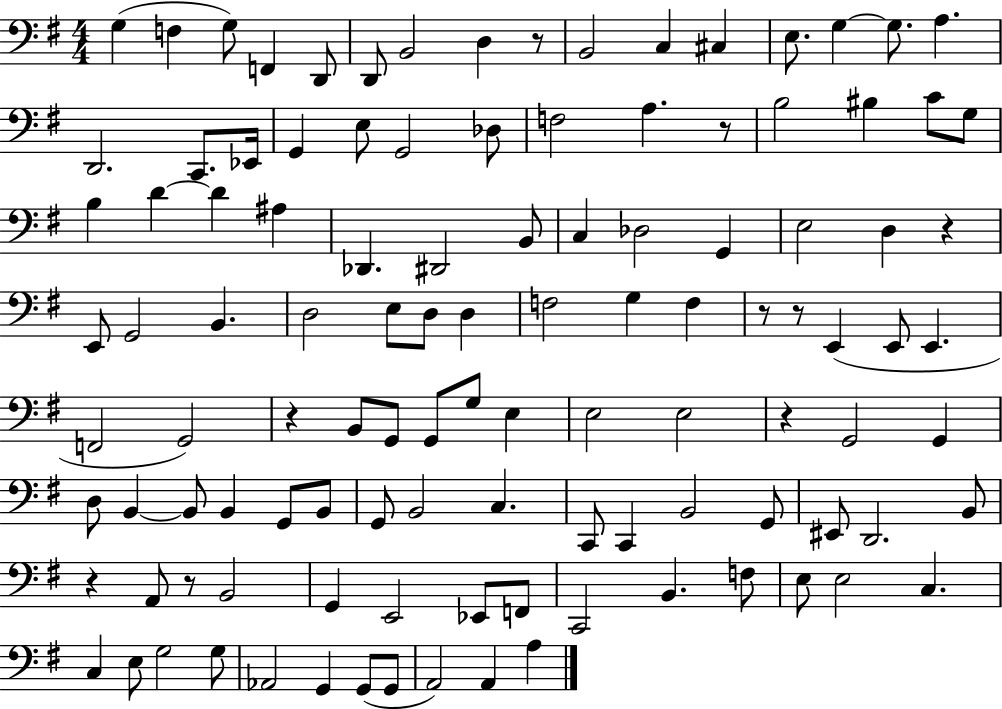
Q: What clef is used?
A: bass